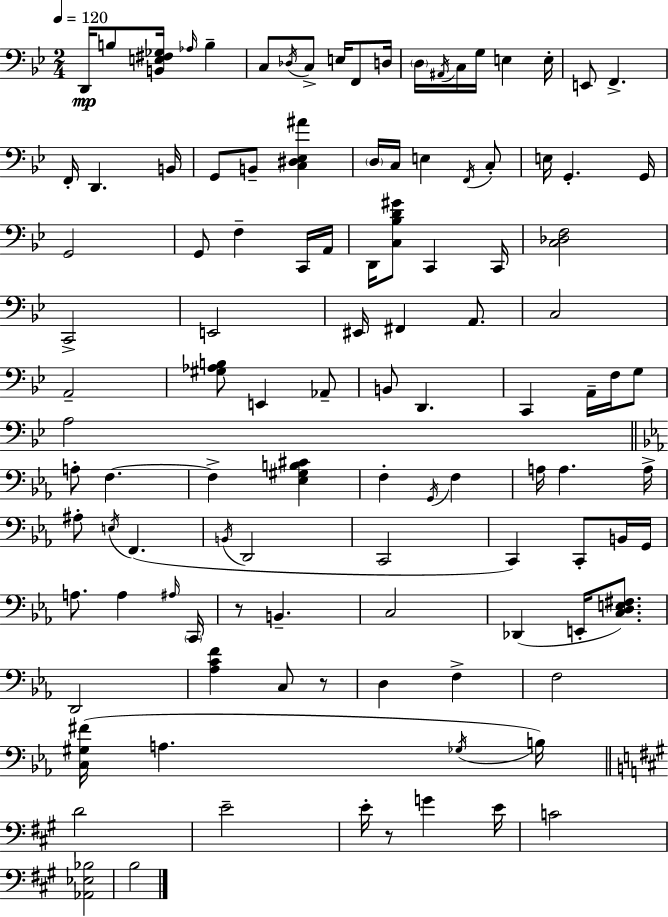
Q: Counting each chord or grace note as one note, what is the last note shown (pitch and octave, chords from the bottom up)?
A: B3